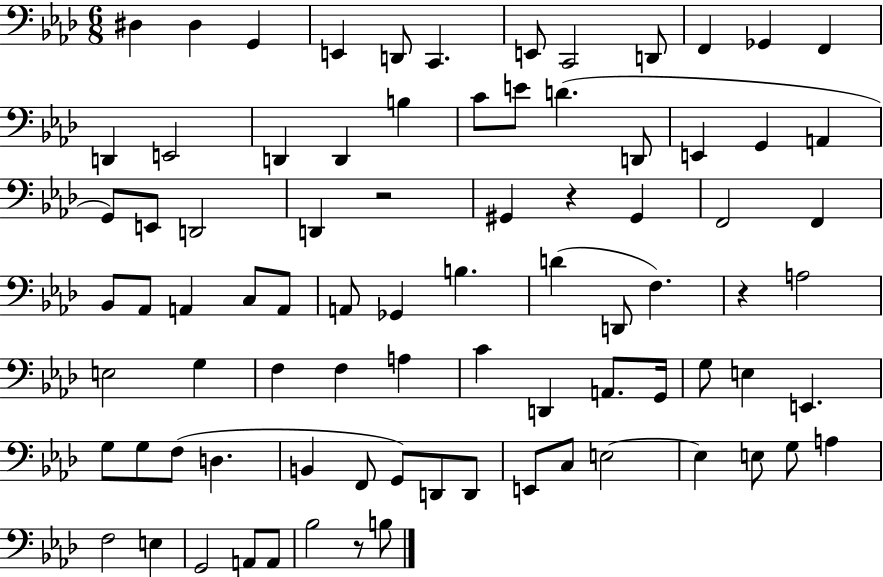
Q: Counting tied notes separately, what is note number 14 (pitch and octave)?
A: E2